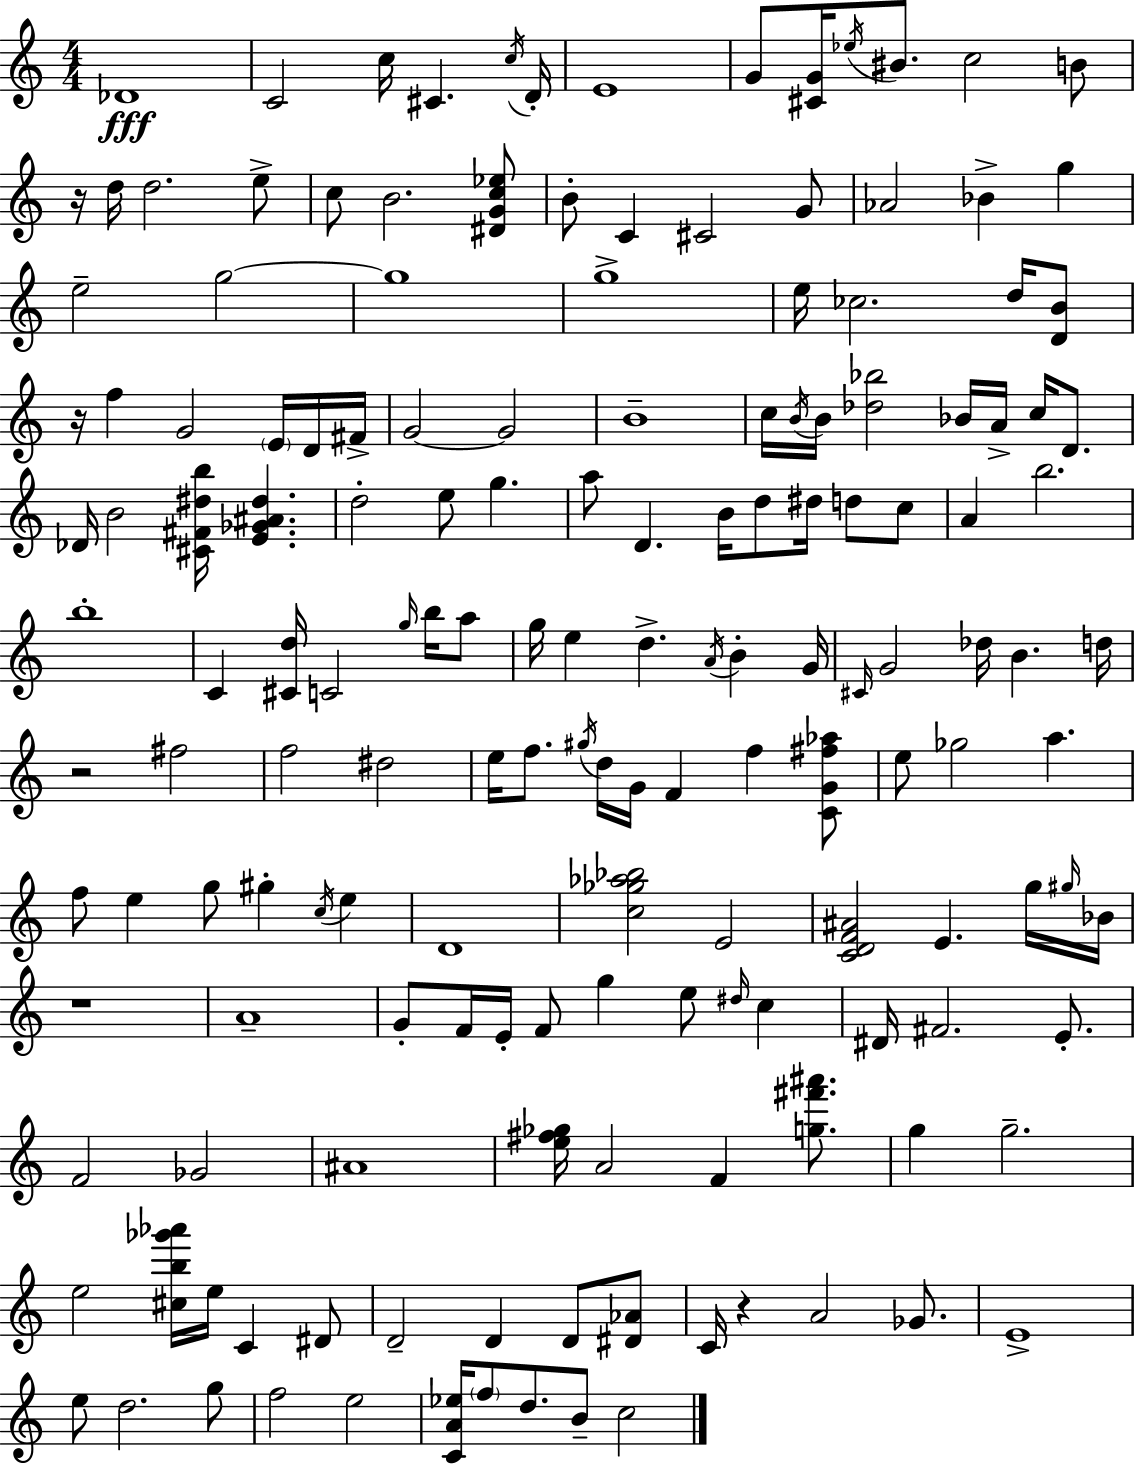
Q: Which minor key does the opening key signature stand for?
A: A minor